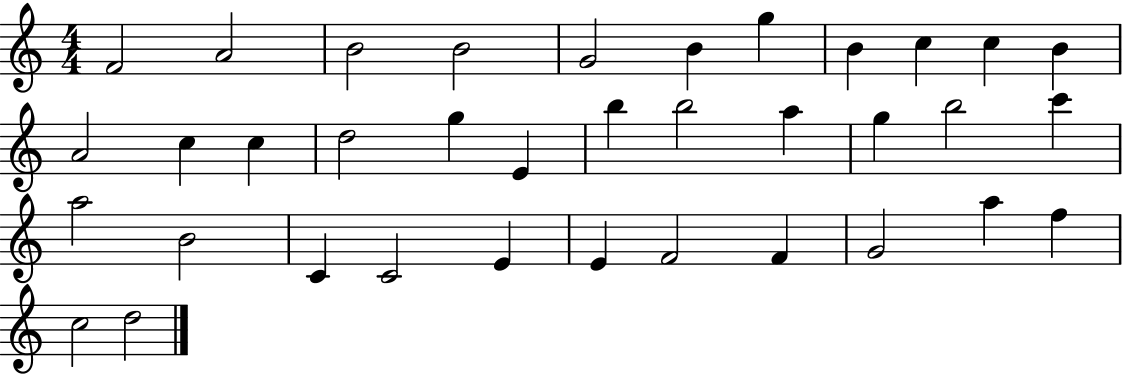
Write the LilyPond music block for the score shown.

{
  \clef treble
  \numericTimeSignature
  \time 4/4
  \key c \major
  f'2 a'2 | b'2 b'2 | g'2 b'4 g''4 | b'4 c''4 c''4 b'4 | \break a'2 c''4 c''4 | d''2 g''4 e'4 | b''4 b''2 a''4 | g''4 b''2 c'''4 | \break a''2 b'2 | c'4 c'2 e'4 | e'4 f'2 f'4 | g'2 a''4 f''4 | \break c''2 d''2 | \bar "|."
}